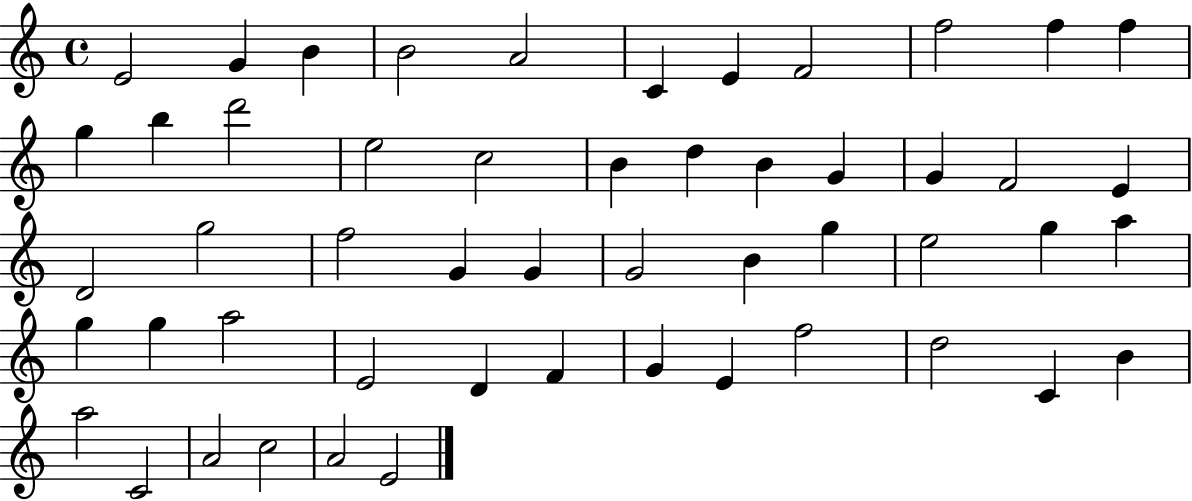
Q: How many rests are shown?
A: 0